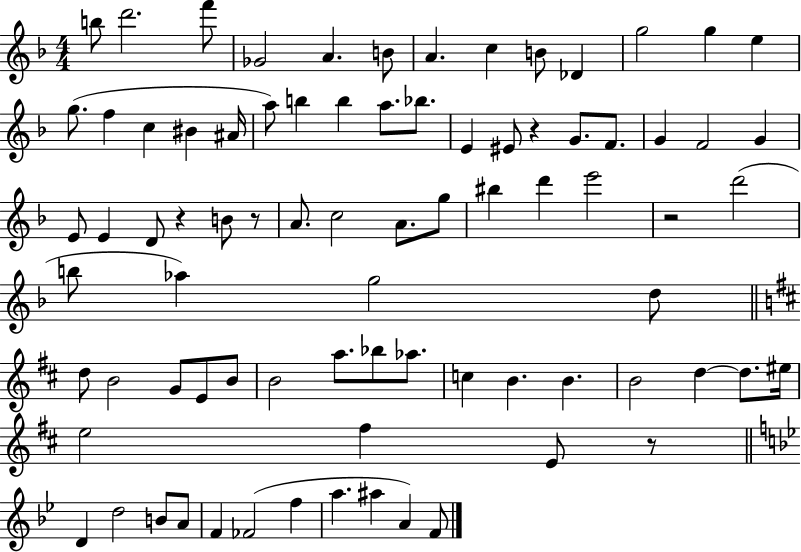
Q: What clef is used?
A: treble